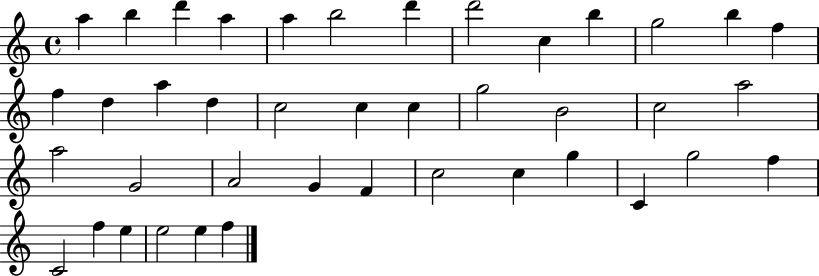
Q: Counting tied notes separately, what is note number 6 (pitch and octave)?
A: B5